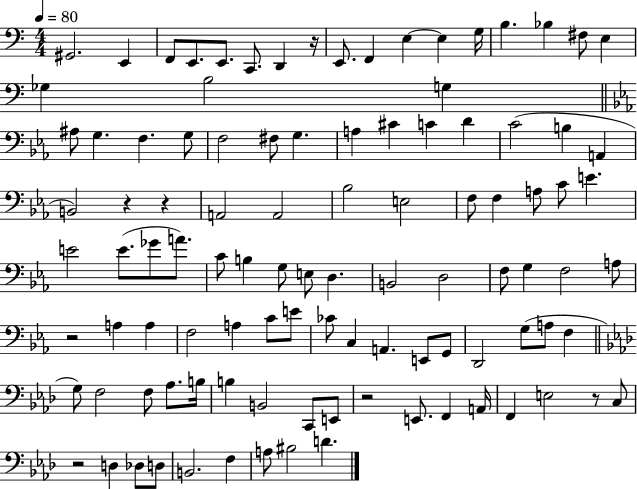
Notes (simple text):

G#2/h. E2/q F2/e E2/e. E2/e. C2/e. D2/q R/s E2/e. F2/q E3/q E3/q G3/s B3/q. Bb3/q F#3/e E3/q Gb3/q B3/h G3/q A#3/e G3/q. F3/q. G3/e F3/h F#3/e G3/q. A3/q C#4/q C4/q D4/q C4/h B3/q A2/q B2/h R/q R/q A2/h A2/h Bb3/h E3/h F3/e F3/q A3/e C4/e E4/q. E4/h E4/e. Gb4/e A4/e. C4/e B3/q G3/e E3/e D3/q. B2/h D3/h F3/e G3/q F3/h A3/e R/h A3/q A3/q F3/h A3/q C4/e E4/e Cb4/e C3/q A2/q. E2/e G2/e D2/h G3/e A3/e F3/q G3/e F3/h F3/e Ab3/e. B3/s B3/q B2/h C2/e E2/e R/h E2/e. F2/q A2/s F2/q E3/h R/e C3/e R/h D3/q Db3/e D3/e B2/h. F3/q A3/e B#3/h D4/q.